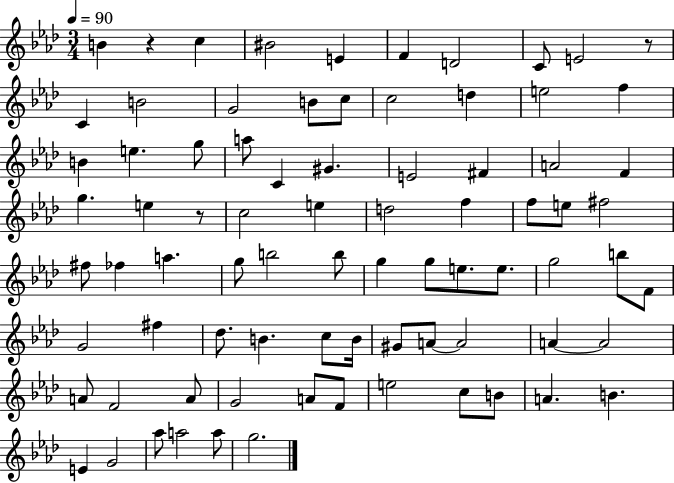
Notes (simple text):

B4/q R/q C5/q B#4/h E4/q F4/q D4/h C4/e E4/h R/e C4/q B4/h G4/h B4/e C5/e C5/h D5/q E5/h F5/q B4/q E5/q. G5/e A5/e C4/q G#4/q. E4/h F#4/q A4/h F4/q G5/q. E5/q R/e C5/h E5/q D5/h F5/q F5/e E5/e F#5/h F#5/e Fb5/q A5/q. G5/e B5/h B5/e G5/q G5/e E5/e. E5/e. G5/h B5/e F4/e G4/h F#5/q Db5/e. B4/q. C5/e B4/s G#4/e A4/e A4/h A4/q A4/h A4/e F4/h A4/e G4/h A4/e F4/e E5/h C5/e B4/e A4/q. B4/q. E4/q G4/h Ab5/e A5/h A5/e G5/h.